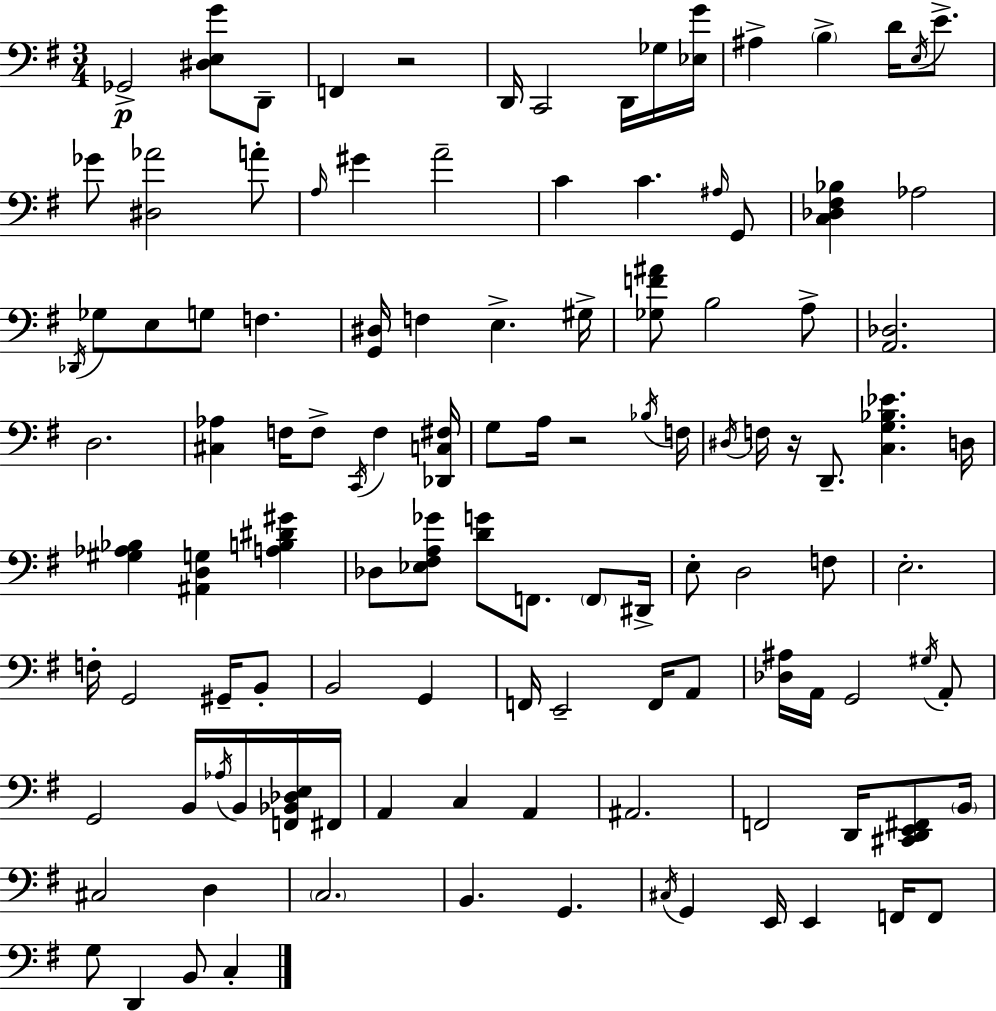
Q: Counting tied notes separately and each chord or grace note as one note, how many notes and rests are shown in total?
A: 115